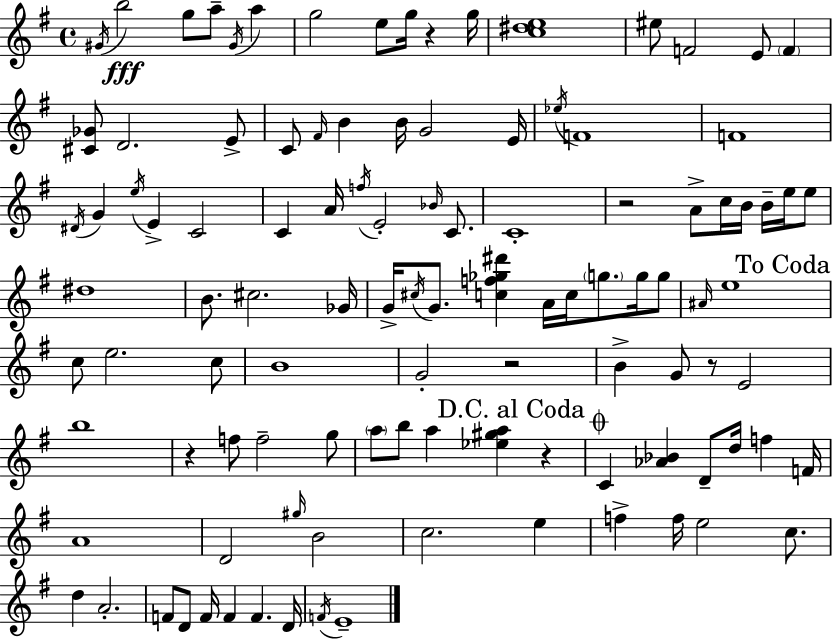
{
  \clef treble
  \time 4/4
  \defaultTimeSignature
  \key e \minor
  \acciaccatura { gis'16 }\fff b''2 g''8 a''8-- \acciaccatura { gis'16 } a''4 | g''2 e''8 g''16 r4 g''16 | <c'' dis'' e''>1 | eis''8 f'2 e'8 \parenthesize f'4 | \break <cis' ges'>8 d'2. e'8-> | c'8 \grace { fis'16 } b'4 b'16 g'2 e'16 | \acciaccatura { ees''16 } f'1 | f'1 | \break \acciaccatura { dis'16 } g'4 \acciaccatura { e''16 } e'4-> c'2 | c'4 a'16 \acciaccatura { f''16 } e'2-. \grace { bes'16 } c'8. | c'1-. | r2 a'8-> c''16 b'16 b'16-- e''16 e''8 | \break dis''1 | b'8. cis''2. ges'16 | g'16-> \acciaccatura { cis''16 } g'8. <c'' f'' ges'' dis'''>4 a'16 c''16 \parenthesize g''8. g''16 g''8 | \grace { ais'16 } e''1 | \break \once \override Score.RehearsalMark.break-visibility = #begin-of-line-invisible \once \override Score.RehearsalMark.self-alignment-X = #RIGHT \mark "To Coda" c''8 e''2. c''8 | b'1 | g'2-. r2 | b'4-> g'8 r8 e'2 | \break b''1 | r4 f''8 f''2-- g''8 | \parenthesize a''8 b''8 a''4 <ees'' gis'' a''>4 r4 | \once \override Score.RehearsalMark.break-visibility = #begin-of-line-invisible \once \override Score.RehearsalMark.self-alignment-X = #RIGHT \mark "D.C. al Coda" <>^\markup { \musicglyph "scripts.coda" } c'4 <aes' bes'>4 d'8-- d''16 f''4 f'16 | \break a'1 | d'2 \grace { gis''16 } b'2 | c''2. e''4 | f''4-> f''16 e''2 c''8. | \break d''4 a'2.-. | f'8 d'8 f'16 f'4 f'4. d'16 | \acciaccatura { f'16 } e'1-- | \bar "|."
}